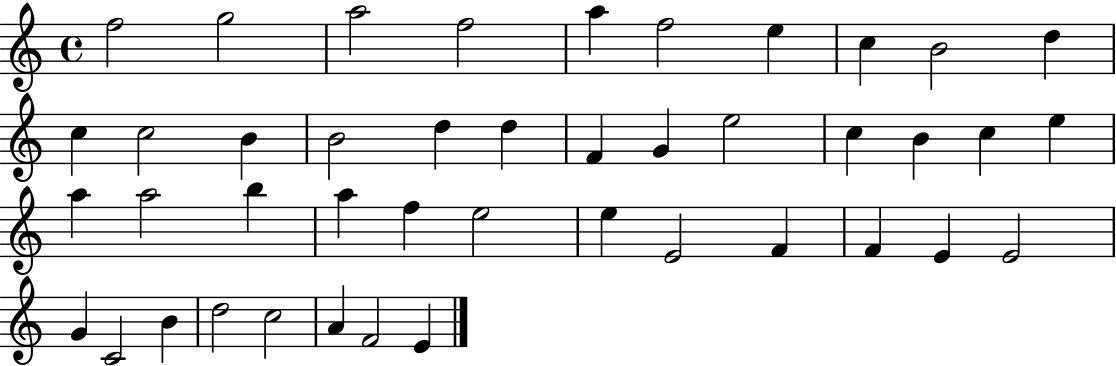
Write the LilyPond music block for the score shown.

{
  \clef treble
  \time 4/4
  \defaultTimeSignature
  \key c \major
  f''2 g''2 | a''2 f''2 | a''4 f''2 e''4 | c''4 b'2 d''4 | \break c''4 c''2 b'4 | b'2 d''4 d''4 | f'4 g'4 e''2 | c''4 b'4 c''4 e''4 | \break a''4 a''2 b''4 | a''4 f''4 e''2 | e''4 e'2 f'4 | f'4 e'4 e'2 | \break g'4 c'2 b'4 | d''2 c''2 | a'4 f'2 e'4 | \bar "|."
}